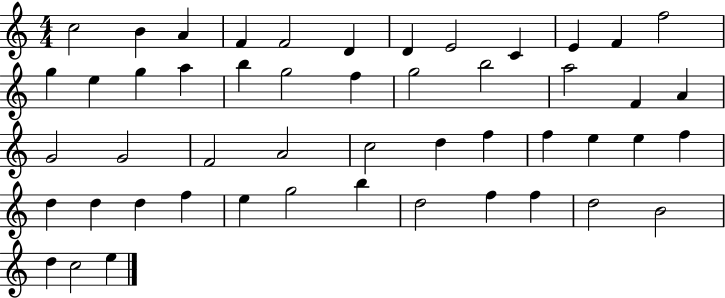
{
  \clef treble
  \numericTimeSignature
  \time 4/4
  \key c \major
  c''2 b'4 a'4 | f'4 f'2 d'4 | d'4 e'2 c'4 | e'4 f'4 f''2 | \break g''4 e''4 g''4 a''4 | b''4 g''2 f''4 | g''2 b''2 | a''2 f'4 a'4 | \break g'2 g'2 | f'2 a'2 | c''2 d''4 f''4 | f''4 e''4 e''4 f''4 | \break d''4 d''4 d''4 f''4 | e''4 g''2 b''4 | d''2 f''4 f''4 | d''2 b'2 | \break d''4 c''2 e''4 | \bar "|."
}